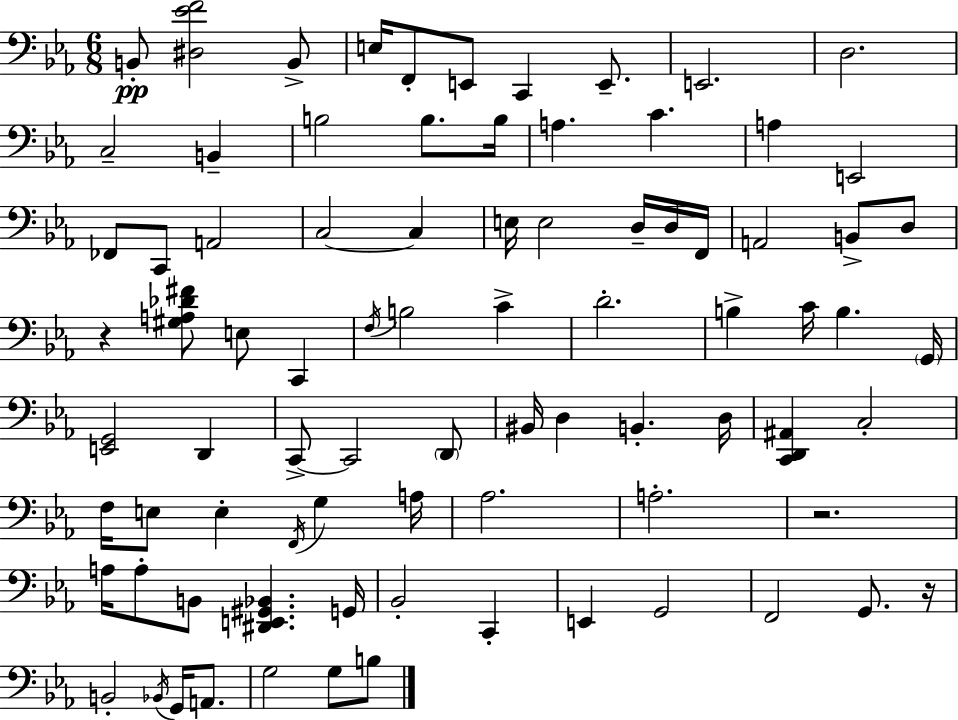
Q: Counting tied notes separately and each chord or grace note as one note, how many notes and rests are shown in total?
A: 83